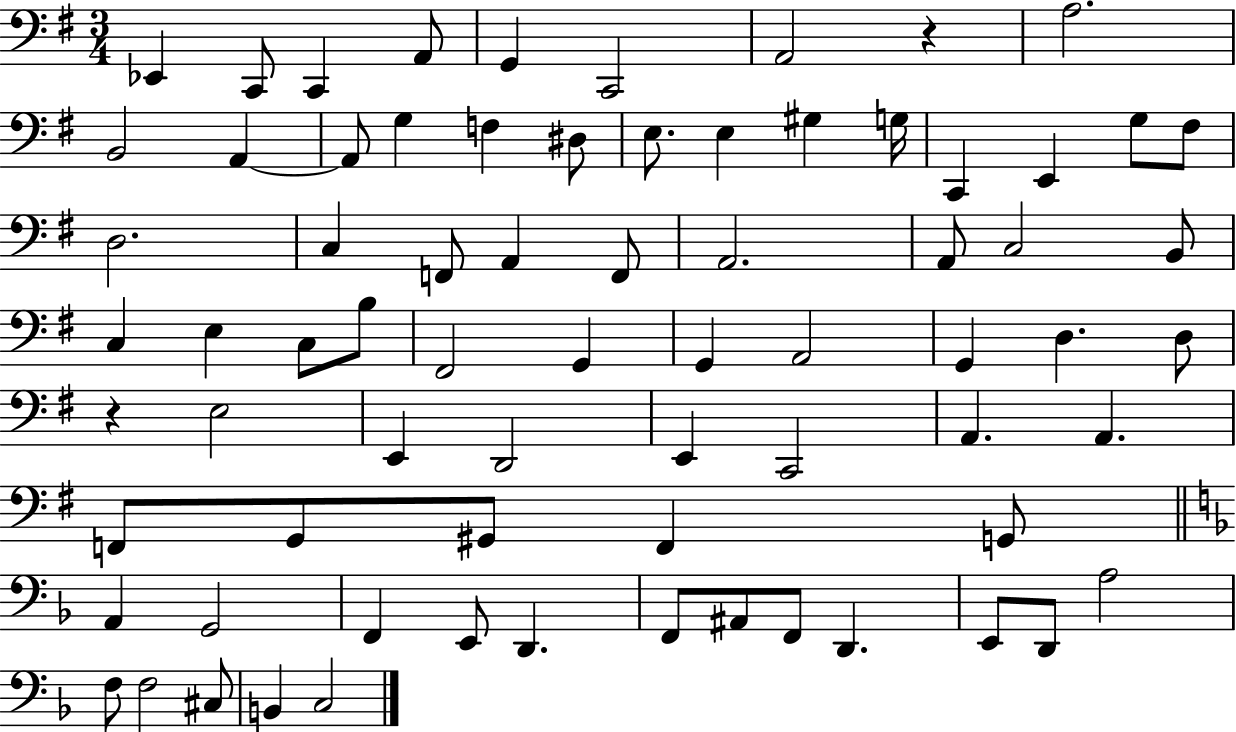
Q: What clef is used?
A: bass